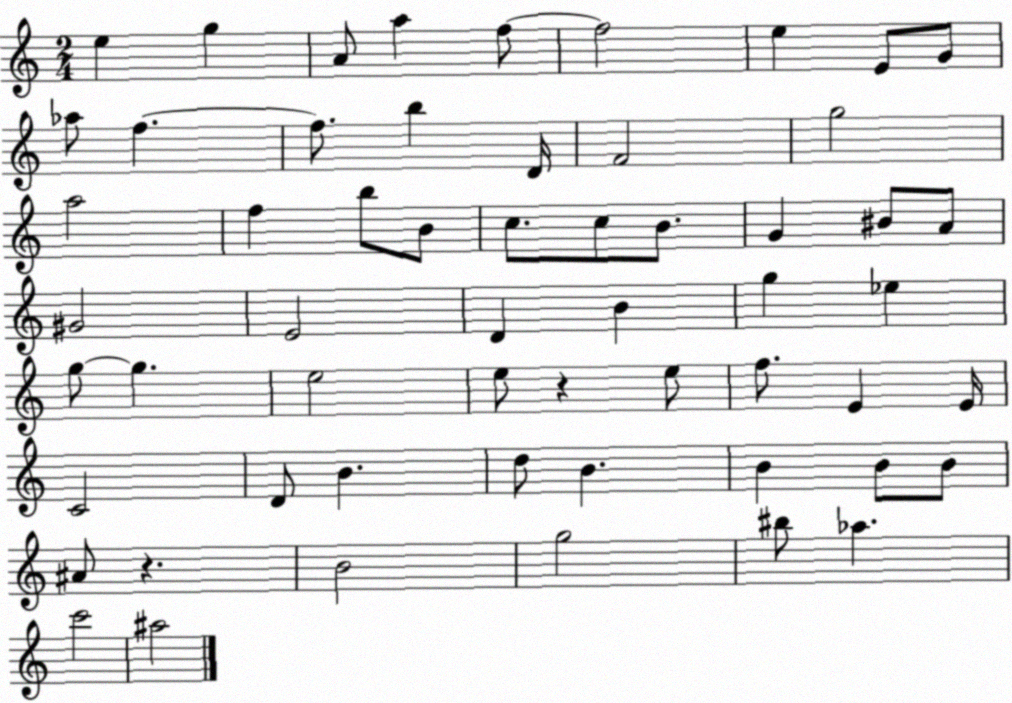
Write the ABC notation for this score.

X:1
T:
M:2/4
L:1/8
K:C
e2 g2 | A a2 f- | f4 | e2 E G |
_a f3- | f3/2 b2 D/2 | F4 | g4 |
a4 | f2 b B | c3/2 c B3/2 | G2 ^B A |
^G4 | E4 | D2 B2 | g2 _e2 |
g- g3 | e4 | e z2 e | f3/2 E2 E/2 |
C4 | D B3 | d B3 | B2 B B |
^A z3 | B4 | g4 | ^b _a3 |
c'4 | ^a4 |]